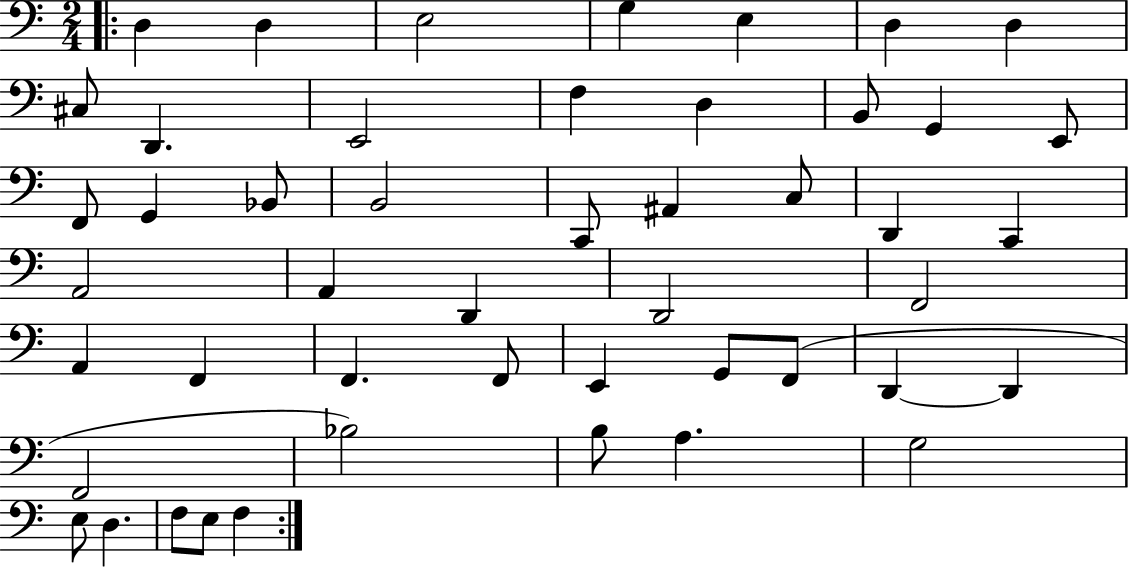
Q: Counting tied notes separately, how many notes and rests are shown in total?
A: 48